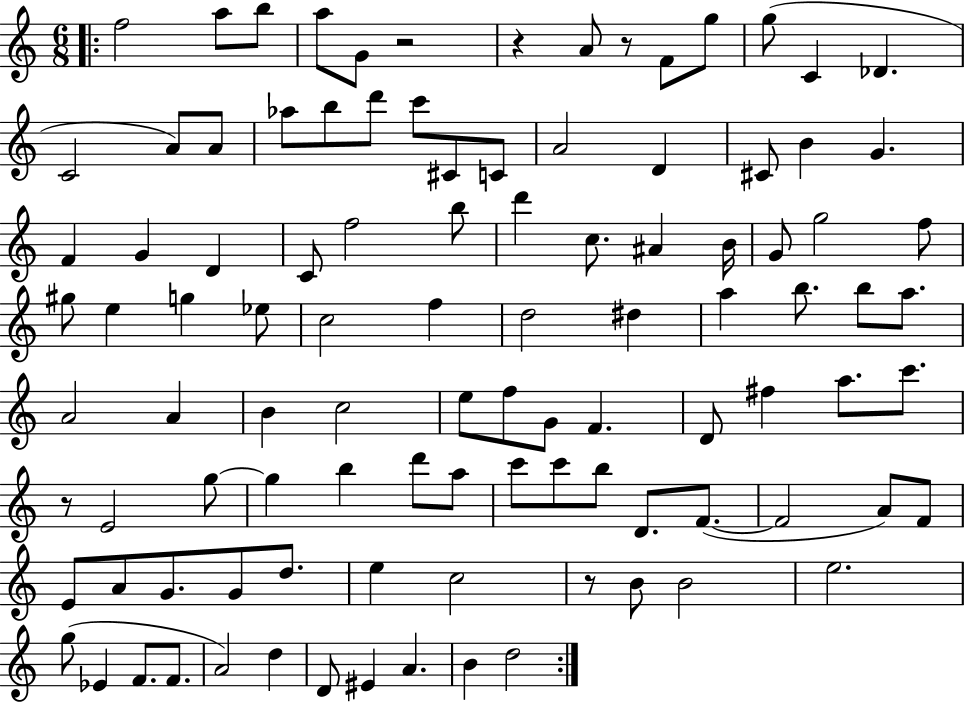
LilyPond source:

{
  \clef treble
  \numericTimeSignature
  \time 6/8
  \key c \major
  \repeat volta 2 { \bar ".|:" f''2 a''8 b''8 | a''8 g'8 r2 | r4 a'8 r8 f'8 g''8 | g''8( c'4 des'4. | \break c'2 a'8) a'8 | aes''8 b''8 d'''8 c'''8 cis'8 c'8 | a'2 d'4 | cis'8 b'4 g'4. | \break f'4 g'4 d'4 | c'8 f''2 b''8 | d'''4 c''8. ais'4 b'16 | g'8 g''2 f''8 | \break gis''8 e''4 g''4 ees''8 | c''2 f''4 | d''2 dis''4 | a''4 b''8. b''8 a''8. | \break a'2 a'4 | b'4 c''2 | e''8 f''8 g'8 f'4. | d'8 fis''4 a''8. c'''8. | \break r8 e'2 g''8~ | g''4 b''4 d'''8 a''8 | c'''8 c'''8 b''8 d'8. f'8.~( | f'2 a'8) f'8 | \break e'8 a'8 g'8. g'8 d''8. | e''4 c''2 | r8 b'8 b'2 | e''2. | \break g''8( ees'4 f'8. f'8. | a'2) d''4 | d'8 eis'4 a'4. | b'4 d''2 | \break }
}